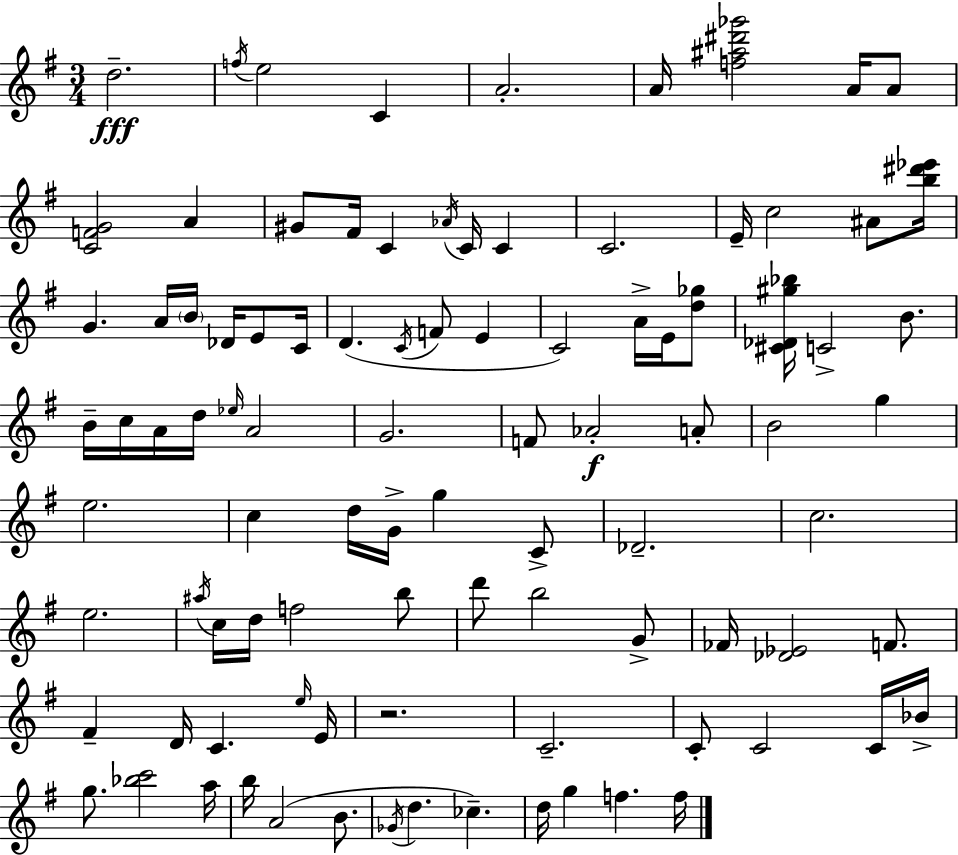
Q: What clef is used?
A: treble